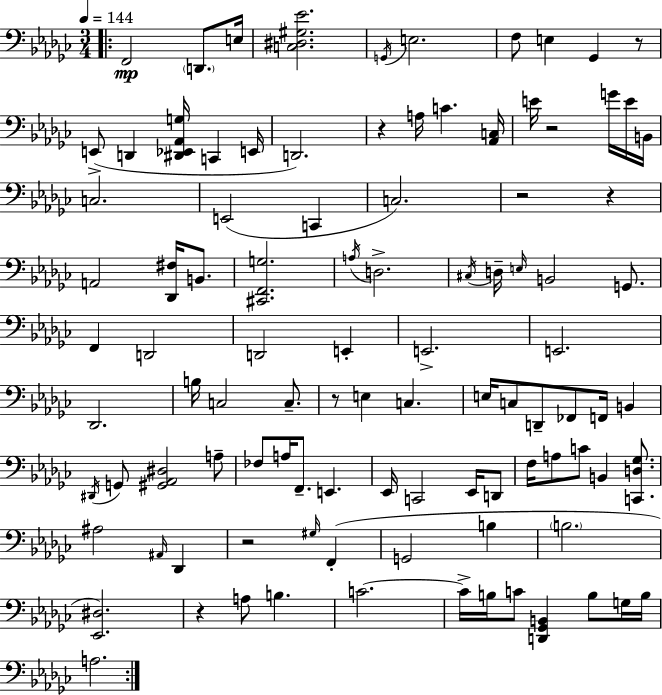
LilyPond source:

{
  \clef bass
  \numericTimeSignature
  \time 3/4
  \key ees \minor
  \tempo 4 = 144
  \repeat volta 2 { \bar ".|:" f,2\mp \parenthesize d,8. e16 | <c dis gis ees'>2. | \acciaccatura { g,16 } e2. | f8 e4 ges,4 r8 | \break e,8->( d,4 <dis, ees, aes, g>16 c,4 e,16 | d,2.) | r4 a16 c'4. <aes, c>16 | e'16 r2 g'16 e'16 b,16 | \break c2. | e,2( c,4 | c2.) | r2 r4 | \break a,2 <des, fis>16 b,8. | <cis, f, g>2. | \acciaccatura { a16 } d2.-> | \acciaccatura { cis16 } d16-- \grace { e16 } b,2 g,8. | \break f,4 d,2 | d,2 e,4-. | e,2.-> | e,2. | \break des,2. | b16 c2 c8.-- | r8 e4 c4. | e16 c8 d,8-- fes,8 f,16 b,4 | \break \acciaccatura { dis,16 } g,8 <gis, aes, dis>2 a8-- | fes8 a16 f,8.-- e,4. | ees,16 c,2 ees,16 d,8 | f16 a8 c'8 b,4 <c, d ges>8. | \break ais2 \grace { ais,16 } des,4 | r2 \grace { gis16 }( f,4-. | g,2 b4 | \parenthesize b2. | \break <ees, dis>2.) | r4 a8 b4. | c'2.~ | c'16-> b16 c'8 <d, ges, b,>4 b8 g16 b16 | \break a2. | }
}